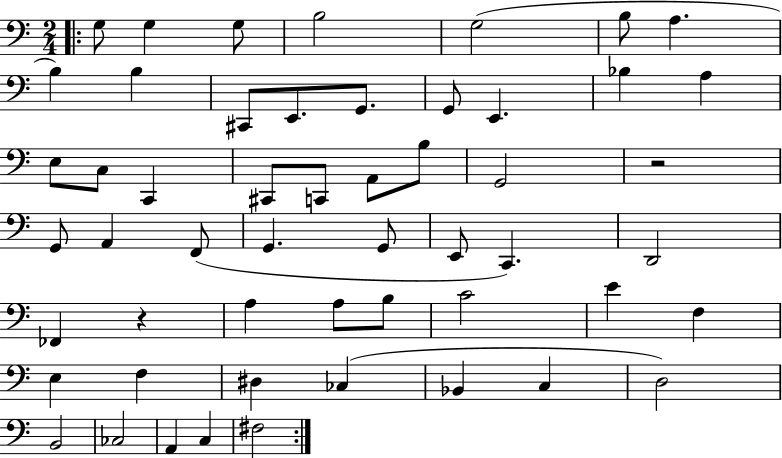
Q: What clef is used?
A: bass